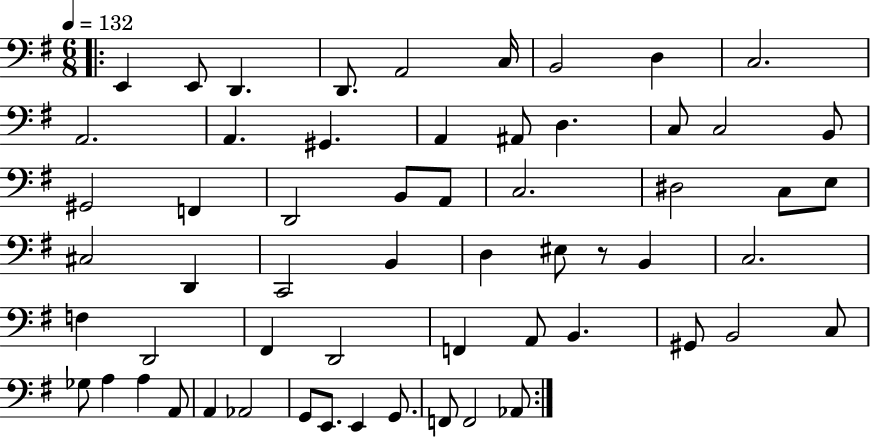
E2/q E2/e D2/q. D2/e. A2/h C3/s B2/h D3/q C3/h. A2/h. A2/q. G#2/q. A2/q A#2/e D3/q. C3/e C3/h B2/e G#2/h F2/q D2/h B2/e A2/e C3/h. D#3/h C3/e E3/e C#3/h D2/q C2/h B2/q D3/q E#3/e R/e B2/q C3/h. F3/q D2/h F#2/q D2/h F2/q A2/e B2/q. G#2/e B2/h C3/e Gb3/e A3/q A3/q A2/e A2/q Ab2/h G2/e E2/e. E2/q G2/e. F2/e F2/h Ab2/e